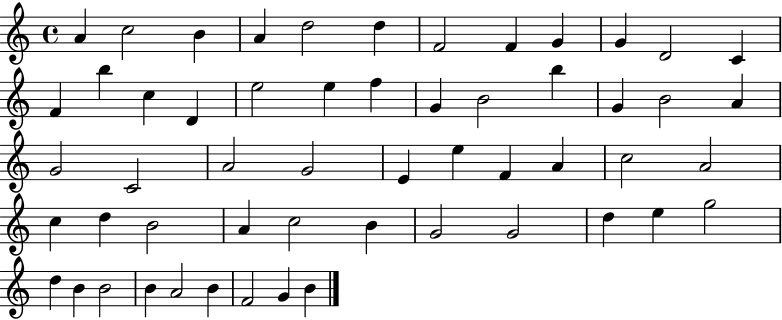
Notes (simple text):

A4/q C5/h B4/q A4/q D5/h D5/q F4/h F4/q G4/q G4/q D4/h C4/q F4/q B5/q C5/q D4/q E5/h E5/q F5/q G4/q B4/h B5/q G4/q B4/h A4/q G4/h C4/h A4/h G4/h E4/q E5/q F4/q A4/q C5/h A4/h C5/q D5/q B4/h A4/q C5/h B4/q G4/h G4/h D5/q E5/q G5/h D5/q B4/q B4/h B4/q A4/h B4/q F4/h G4/q B4/q